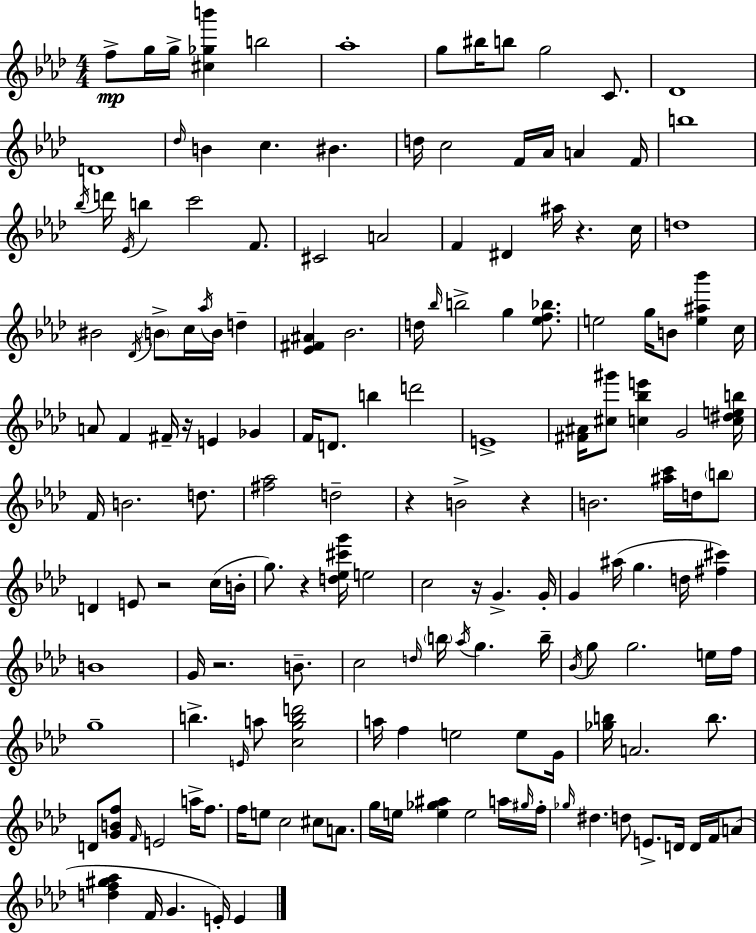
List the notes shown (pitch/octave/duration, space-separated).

F5/e G5/s G5/s [C#5,Gb5,B6]/q B5/h Ab5/w G5/e B#5/s B5/e G5/h C4/e. Db4/w D4/w {Db5/s} B4/q C5/q. B#4/q. D5/s C5/h F4/s Ab4/s A4/q F4/s B5/w {Bb5/s} D6/s {Eb4/s} B5/q C6/h F4/e. C#4/h A4/h F4/q D#4/q A#5/s R/q. C5/s D5/w B#4/h {Db4/s} B4/e C5/s {Ab5/s} B4/s D5/q [Eb4,F#4,A#4]/q Bb4/h. D5/s {Bb5/s} B5/h G5/q [Eb5,F5,Bb5]/e. E5/h G5/s B4/e [E5,A#5,Bb6]/q C5/s A4/e F4/q F#4/s R/s E4/q Gb4/q F4/s D4/e. B5/q D6/h E4/w [F#4,A#4]/s [C#5,G#6]/e [C5,Bb5,E6]/q G4/h [C5,D#5,E5,B5]/s F4/s B4/h. D5/e. [F#5,Ab5]/h D5/h R/q B4/h R/q B4/h. [A#5,C6]/s D5/s B5/e D4/q E4/e R/h C5/s B4/s G5/e. R/q [D5,Eb5,C#6,G6]/s E5/h C5/h R/s G4/q. G4/s G4/q A#5/s G5/q. D5/s [F#5,C#6]/q B4/w G4/s R/h. B4/e. C5/h {D5/s} B5/s {Ab5/s} G5/q. B5/s {Bb4/s} G5/e G5/h. E5/s F5/s G5/w B5/q. {E4/s} A5/e [C5,G5,B5,D6]/h A5/s F5/q E5/h E5/e G4/s [Gb5,B5]/s A4/h. B5/e. D4/e [G4,B4,F5]/e {F4/s} E4/h A5/s F5/e. F5/s E5/e C5/h C#5/e A4/e. G5/s E5/s [E5,Gb5,A#5]/q E5/h A5/s {G#5/s} F5/s {Gb5/s} D#5/q. D5/e E4/e. D4/s D4/s F4/s A4/e [D5,F5,G#5,Ab5]/q F4/s G4/q. E4/s E4/q